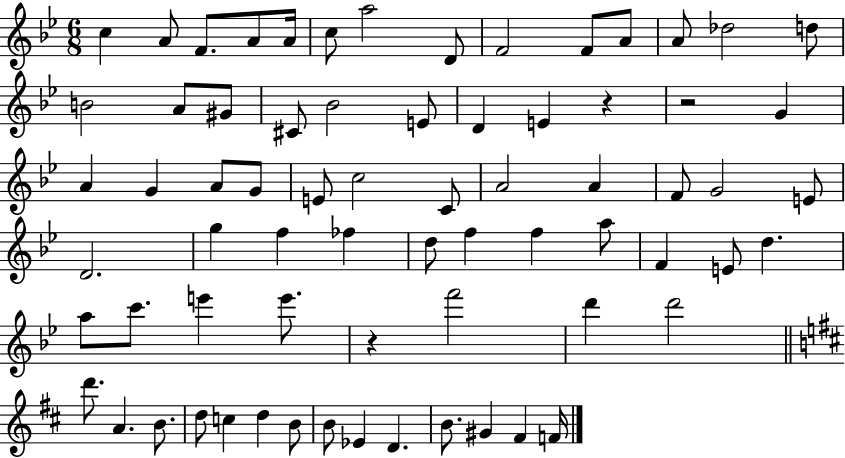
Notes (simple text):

C5/q A4/e F4/e. A4/e A4/s C5/e A5/h D4/e F4/h F4/e A4/e A4/e Db5/h D5/e B4/h A4/e G#4/e C#4/e Bb4/h E4/e D4/q E4/q R/q R/h G4/q A4/q G4/q A4/e G4/e E4/e C5/h C4/e A4/h A4/q F4/e G4/h E4/e D4/h. G5/q F5/q Fb5/q D5/e F5/q F5/q A5/e F4/q E4/e D5/q. A5/e C6/e. E6/q E6/e. R/q F6/h D6/q D6/h D6/e. A4/q. B4/e. D5/e C5/q D5/q B4/e B4/e Eb4/q D4/q. B4/e. G#4/q F#4/q F4/s